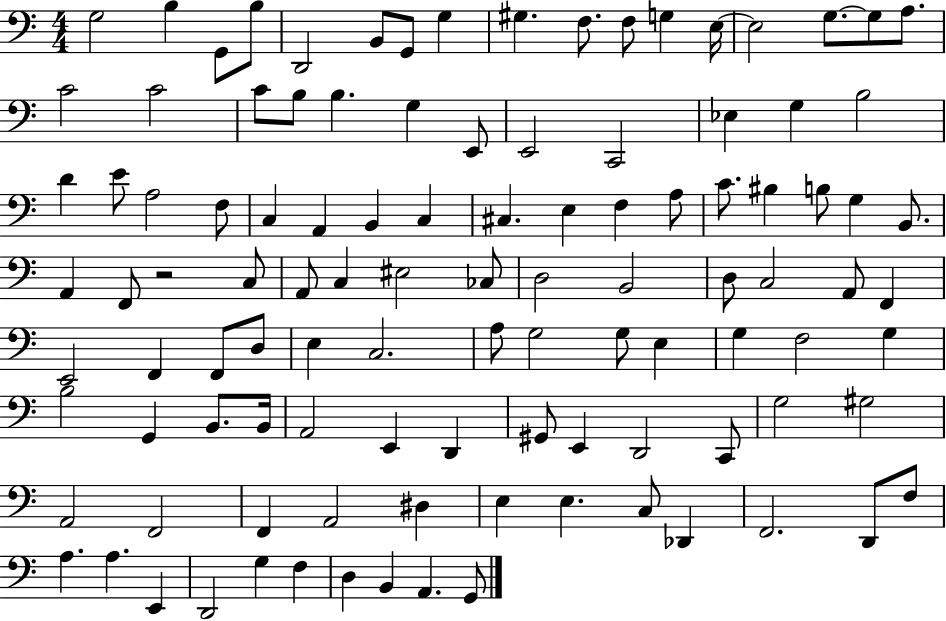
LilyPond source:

{
  \clef bass
  \numericTimeSignature
  \time 4/4
  \key c \major
  g2 b4 g,8 b8 | d,2 b,8 g,8 g4 | gis4. f8. f8 g4 e16~ | e2 g8.~ g8 a8. | \break c'2 c'2 | c'8 b8 b4. g4 e,8 | e,2 c,2 | ees4 g4 b2 | \break d'4 e'8 a2 f8 | c4 a,4 b,4 c4 | cis4. e4 f4 a8 | c'8. bis4 b8 g4 b,8. | \break a,4 f,8 r2 c8 | a,8 c4 eis2 ces8 | d2 b,2 | d8 c2 a,8 f,4 | \break e,2 f,4 f,8 d8 | e4 c2. | a8 g2 g8 e4 | g4 f2 g4 | \break b2 g,4 b,8. b,16 | a,2 e,4 d,4 | gis,8 e,4 d,2 c,8 | g2 gis2 | \break a,2 f,2 | f,4 a,2 dis4 | e4 e4. c8 des,4 | f,2. d,8 f8 | \break a4. a4. e,4 | d,2 g4 f4 | d4 b,4 a,4. g,8 | \bar "|."
}